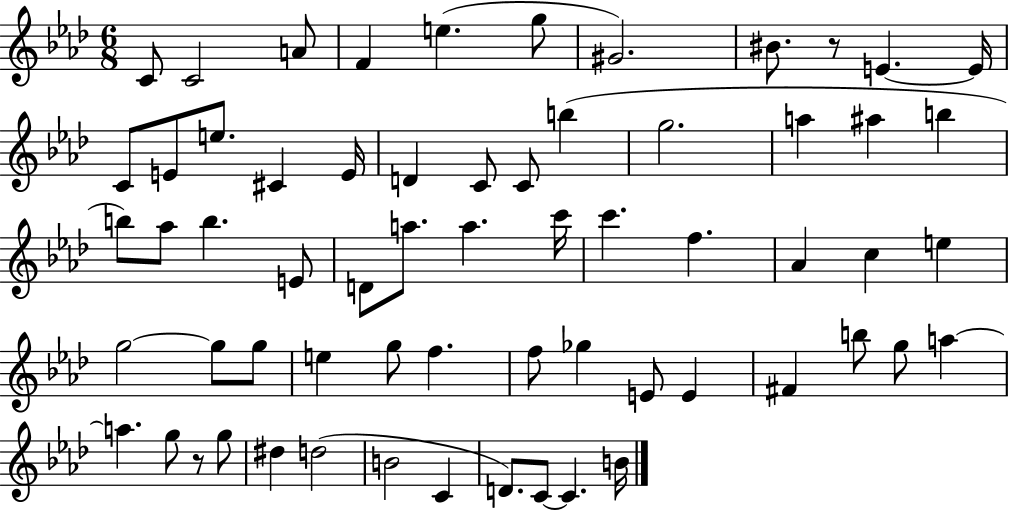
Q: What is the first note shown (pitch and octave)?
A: C4